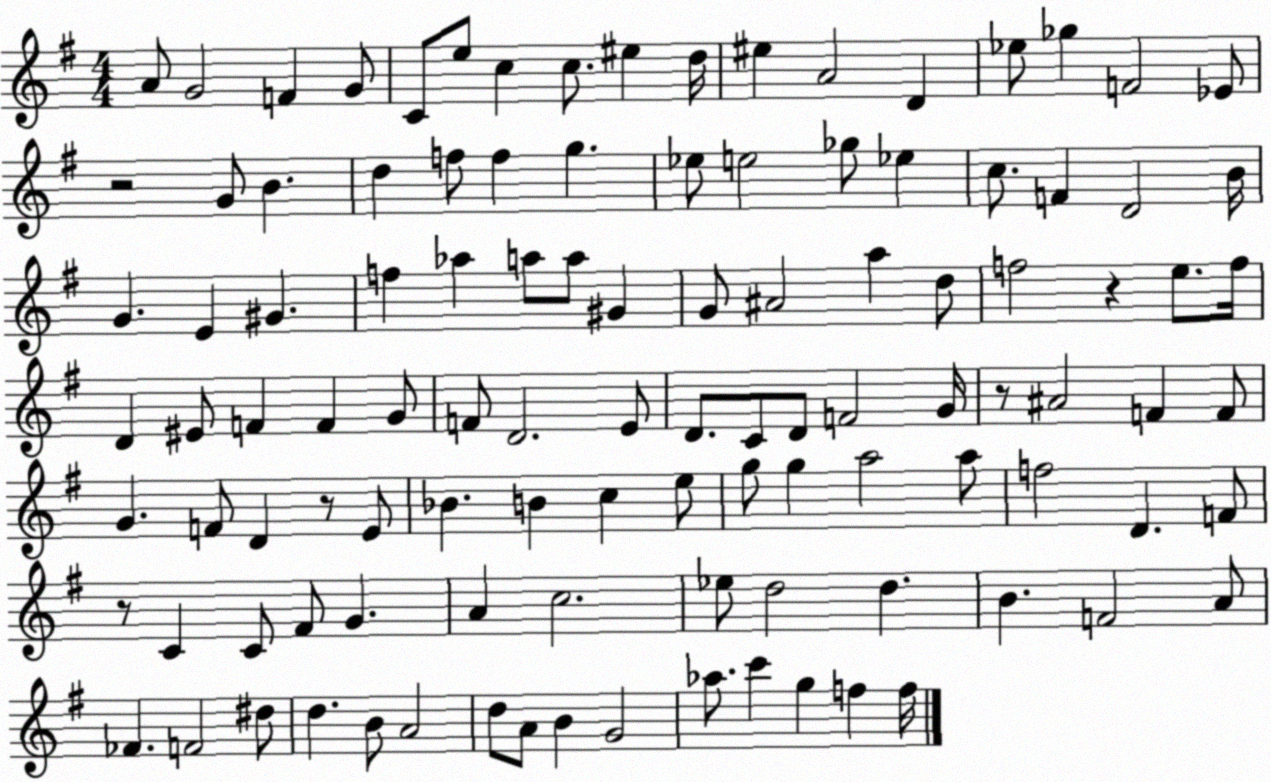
X:1
T:
M:4/4
L:1/8
K:G
A G4 =F2 G | C e c2 c3/2 ^e2 d/2 | ^e2 A4 D2 | _e _g2 =F4 _E |
z4 G B3 | d2 =f =f2 g3 | _e =e4 _g _e2 | c3/2 =F2 D4 B/2 |
G3 E2 ^G3 | =f2 _a2 =a =a ^G2 | G ^A4 =a2 d | =f4 z2 e3/2 =f/2 |
D2 ^E =F2 =F2 G | =F D6 E | D3/2 C D =F4 G/2 | z ^A4 =F2 =F |
G3 =F D2 z E | _B3 =B2 c2 e | g g2 a4 a | =f4 D3 =F |
z C2 C F G3 | A2 c6 | _e d4 d3 | B3 =F4 A |
_F3 =F4 ^d | d3 B A4 | d A B2 G4 | _a3/2 c'2 g2 =f2 =f/2 |]